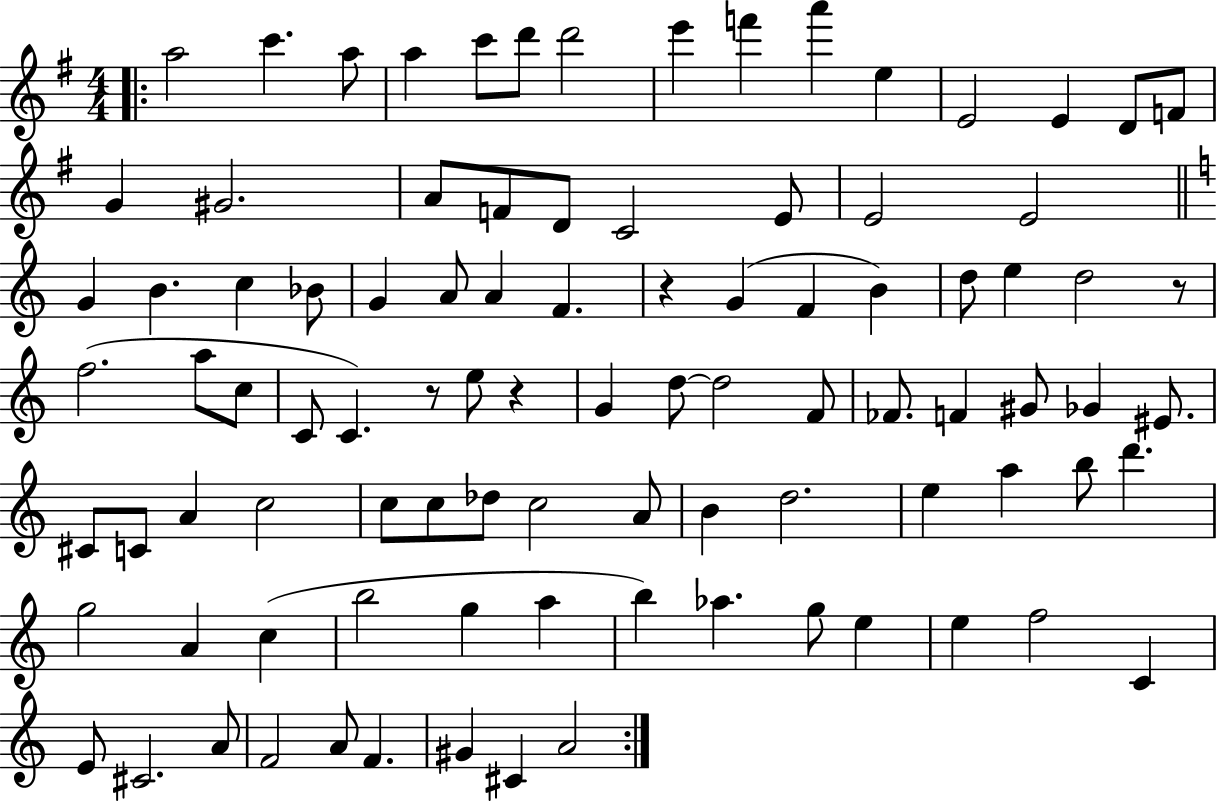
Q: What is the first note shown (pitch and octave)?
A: A5